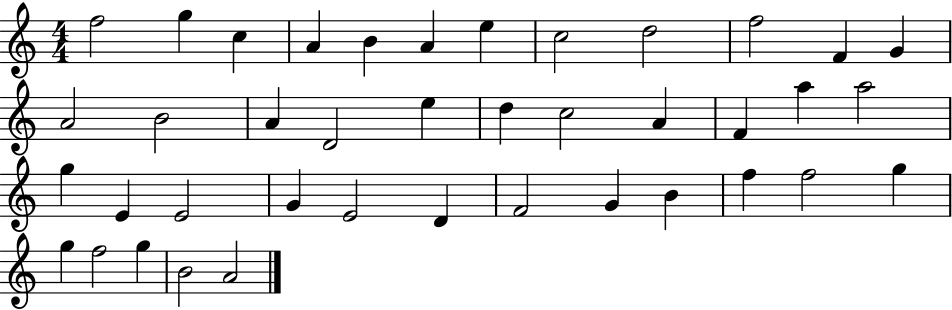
F5/h G5/q C5/q A4/q B4/q A4/q E5/q C5/h D5/h F5/h F4/q G4/q A4/h B4/h A4/q D4/h E5/q D5/q C5/h A4/q F4/q A5/q A5/h G5/q E4/q E4/h G4/q E4/h D4/q F4/h G4/q B4/q F5/q F5/h G5/q G5/q F5/h G5/q B4/h A4/h